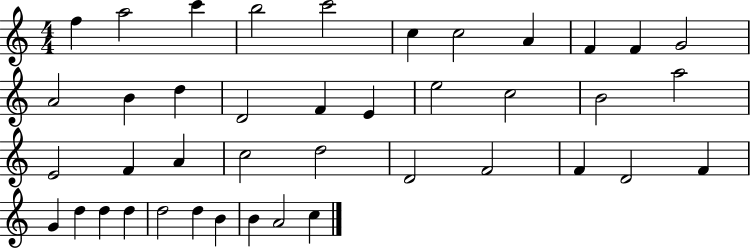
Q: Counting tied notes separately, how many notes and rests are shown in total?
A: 41